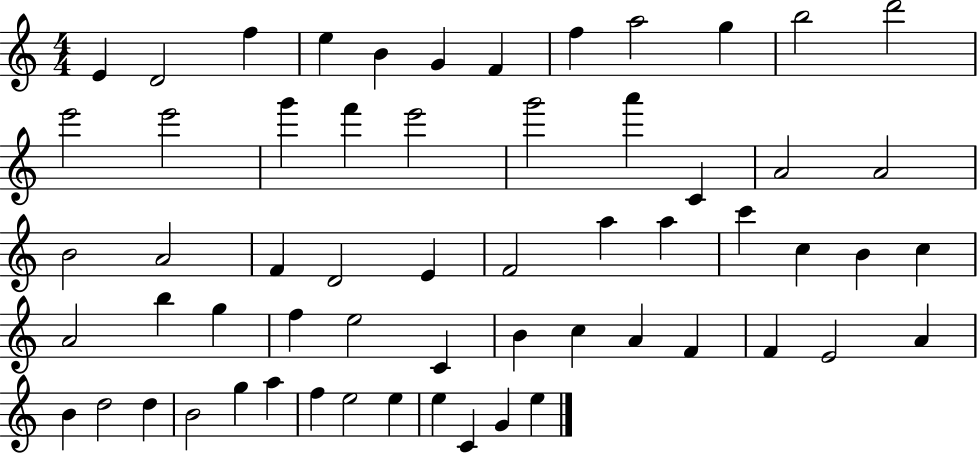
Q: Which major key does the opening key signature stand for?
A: C major